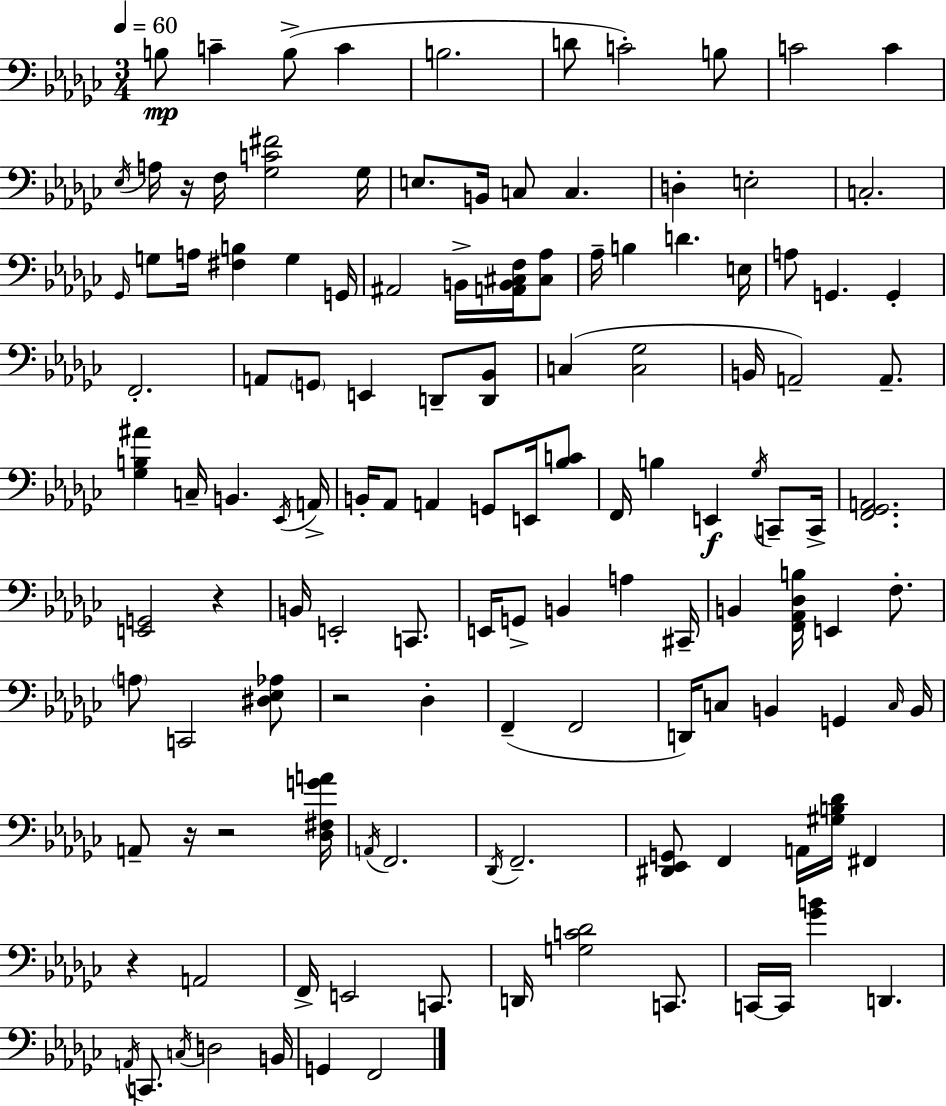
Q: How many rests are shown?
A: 6